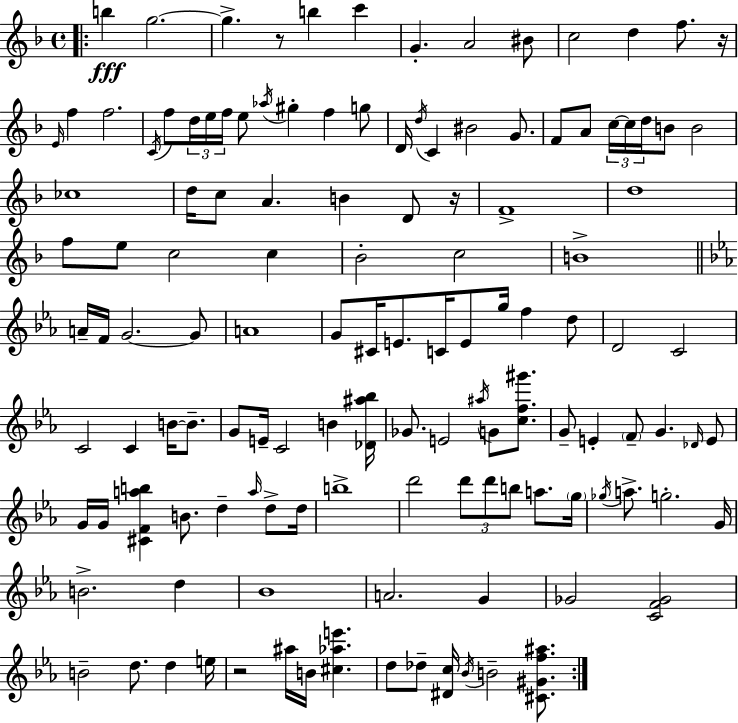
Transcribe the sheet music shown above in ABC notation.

X:1
T:
M:C
L:1/8
K:Dm
|: !fff!=b2 g6- | !accent!g3 z =b2 c'2 | .G3 A4 ^B | c4 d2 f3/2 z/2 |
{E/2} f2 f6 | {/C/2} f (3d/2 e/2 f/2 e {/_a/2} .^g2 f2 =g | D/2 {/d/2} C2 ^B4 G3/2 | F A (3c/2- c/2 d/2 =B =B4 |
_c8 | d/2 c A3 =B2 D z/2 | !accent!F8 | d8 |
f e c4 c2 | .B4 c4 | !accent!=B8 ||
K:Eb
!tenuto!=A/2 F/2 G6- G | =A8 | G ^C/2 =E3/2 =C/2 =E g/2 f2 d | D4 C4 |
C4 C2 =B/2- !tenuto!=B3/2 | G !tenuto!=E/2 C4 =B2 [_D^a_b]/2 | _G3/2 =E4 {/^a/2} =G [cf^g']3/2 | !tenuto!G .=E2 !tenuto!F G3 {_D/2} =E |
G/2 G/2 [^CF=a=b]2 =B3/2 !tenuto!d2 {=a/2} !accent!d d/2 | !accent!=b8 | d'4 (3d' d' =b =a3/2 g/2 | {/_g/2} !accent!=a3/2 .=g6 =G/2 |
!accent!=B6 d2 | B8 | =A6 G2 | _G4 [CF_G]4 |
!tenuto!=B4 d3/2 d2 =e/2 | z4 ^a/2 =B/2 [^c_a=e']3 | d !tenuto!_d [^Dc]/2 {/B/2} !tenuto!=B4 [^C^Gf^a]3/2 :|